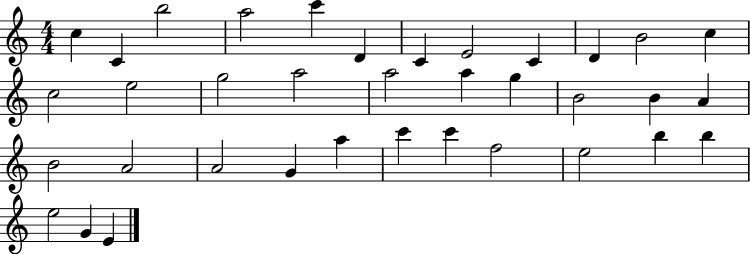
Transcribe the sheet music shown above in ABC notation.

X:1
T:
M:4/4
L:1/8
K:C
c2 C2 b4 | a4 c'2 D2 | C2 E4 C2 | D2 B4 c2 |
c4 e4 | g4 a4 | a4 a2 g2 | B4 B2 A2 |
B4 A4 | A4 G2 a2 | c'2 c'2 f4 | e4 b2 b2 |
e4 G2 E2 |]